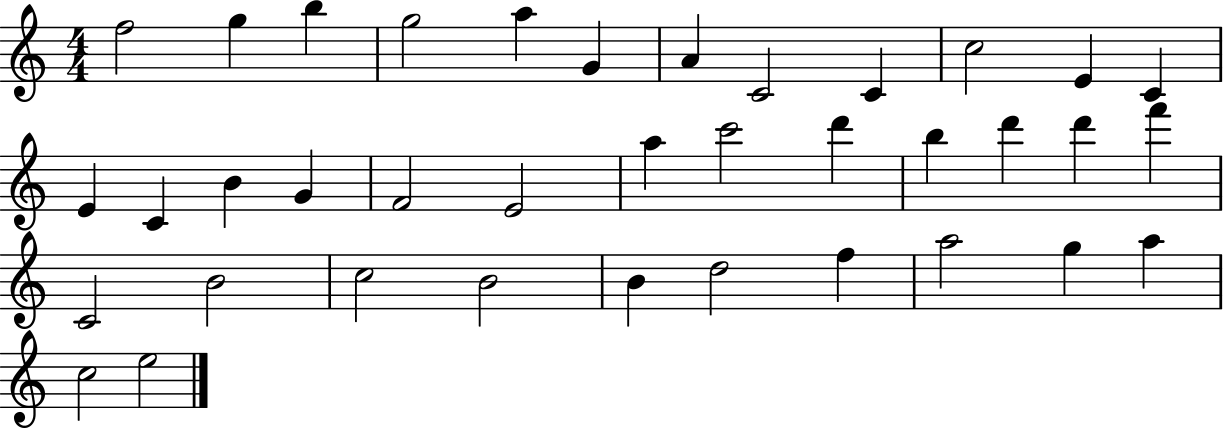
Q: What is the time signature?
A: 4/4